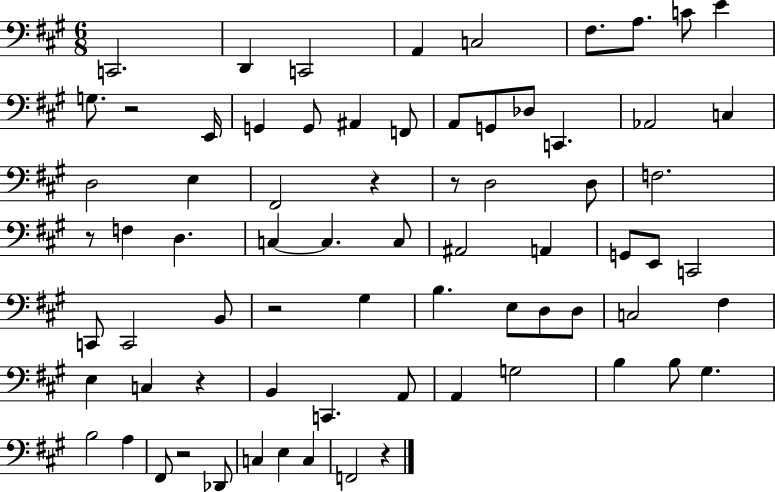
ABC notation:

X:1
T:
M:6/8
L:1/8
K:A clef=bass
=C,,6 | D,,2 =C,,4 | A,,2 =C,4 | F,3/2 A,3/2 =C E2 |
=G,3/2 z4 E,,/2 | =G,,2 =G,, ^A,,2 =F,, | A,, =G,, _D, =C,,3 | _A,,4 =C,2 |
D,4 E,2 | F,,4 z2 | z D,4 D, | =F,6 |
z =F,2 D,3 | =C,2- =C,3 =C, | ^A,,4 =A,,2 | =G,, E,, =C,,4 |
=C,, =C,,4 B,, | z4 G,2 | B,3 E, D, D, | =C,4 F,2 |
E,2 =C,2 z2 | B,,2 =C,,3 A,, | A,,2 =G,4 | B,2 B, G,3 |
B,4 A,2 | F,, z4 _D,, | =C,2 E,2 =C,2 | =F,,4 z2 |]